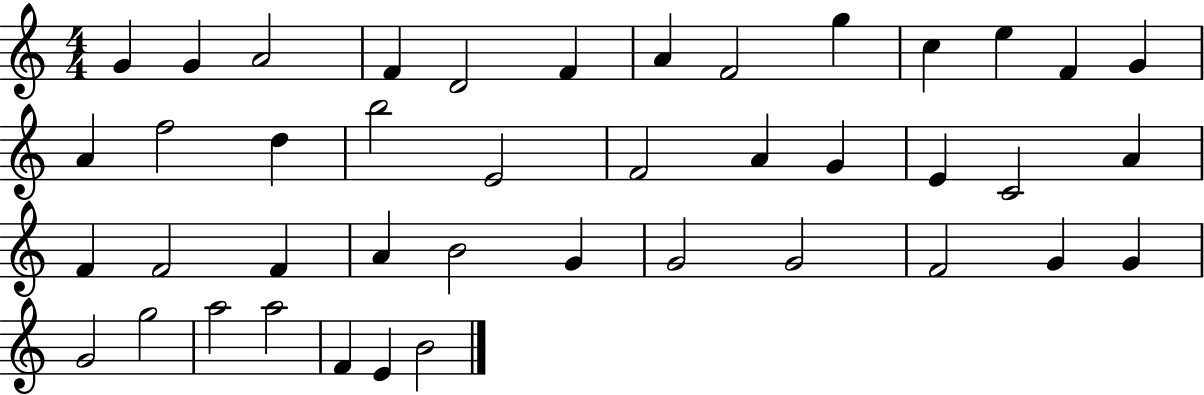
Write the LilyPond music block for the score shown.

{
  \clef treble
  \numericTimeSignature
  \time 4/4
  \key c \major
  g'4 g'4 a'2 | f'4 d'2 f'4 | a'4 f'2 g''4 | c''4 e''4 f'4 g'4 | \break a'4 f''2 d''4 | b''2 e'2 | f'2 a'4 g'4 | e'4 c'2 a'4 | \break f'4 f'2 f'4 | a'4 b'2 g'4 | g'2 g'2 | f'2 g'4 g'4 | \break g'2 g''2 | a''2 a''2 | f'4 e'4 b'2 | \bar "|."
}